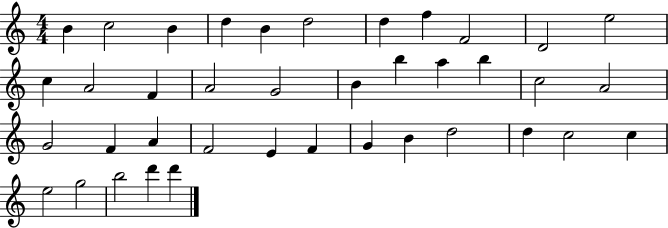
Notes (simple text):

B4/q C5/h B4/q D5/q B4/q D5/h D5/q F5/q F4/h D4/h E5/h C5/q A4/h F4/q A4/h G4/h B4/q B5/q A5/q B5/q C5/h A4/h G4/h F4/q A4/q F4/h E4/q F4/q G4/q B4/q D5/h D5/q C5/h C5/q E5/h G5/h B5/h D6/q D6/q